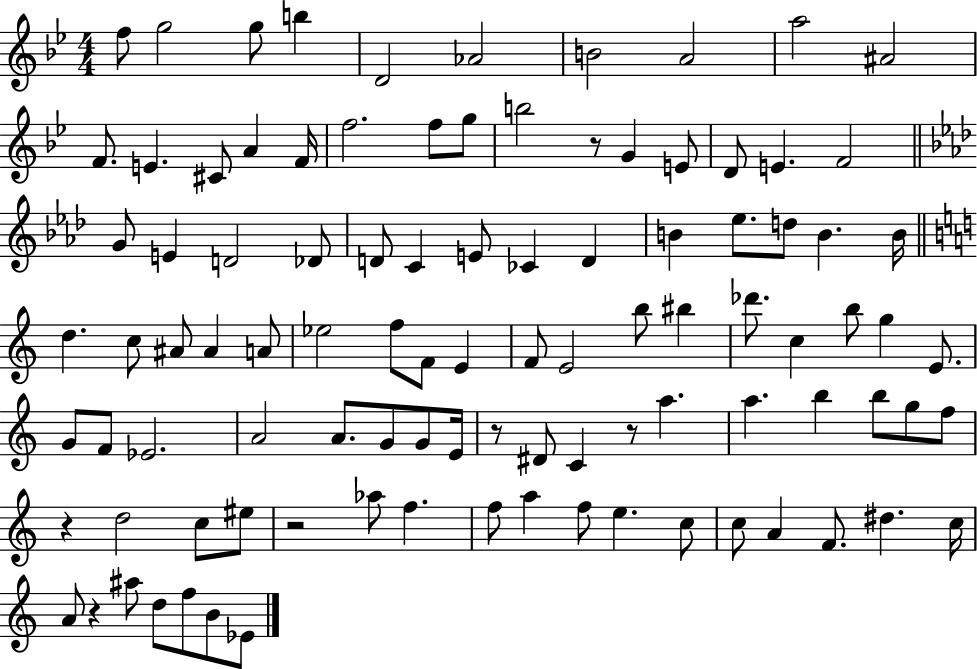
F5/e G5/h G5/e B5/q D4/h Ab4/h B4/h A4/h A5/h A#4/h F4/e. E4/q. C#4/e A4/q F4/s F5/h. F5/e G5/e B5/h R/e G4/q E4/e D4/e E4/q. F4/h G4/e E4/q D4/h Db4/e D4/e C4/q E4/e Cb4/q D4/q B4/q Eb5/e. D5/e B4/q. B4/s D5/q. C5/e A#4/e A#4/q A4/e Eb5/h F5/e F4/e E4/q F4/e E4/h B5/e B#5/q Db6/e. C5/q B5/e G5/q E4/e. G4/e F4/e Eb4/h. A4/h A4/e. G4/e G4/e E4/s R/e D#4/e C4/q R/e A5/q. A5/q. B5/q B5/e G5/e F5/e R/q D5/h C5/e E#5/e R/h Ab5/e F5/q. F5/e A5/q F5/e E5/q. C5/e C5/e A4/q F4/e. D#5/q. C5/s A4/e R/q A#5/e D5/e F5/e B4/e Eb4/e